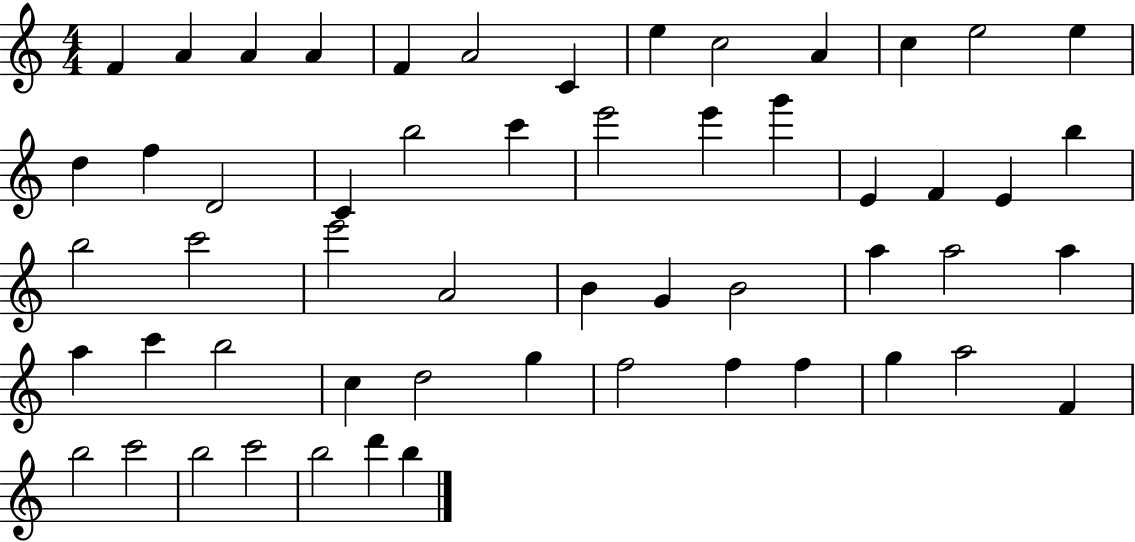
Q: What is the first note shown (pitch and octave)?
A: F4